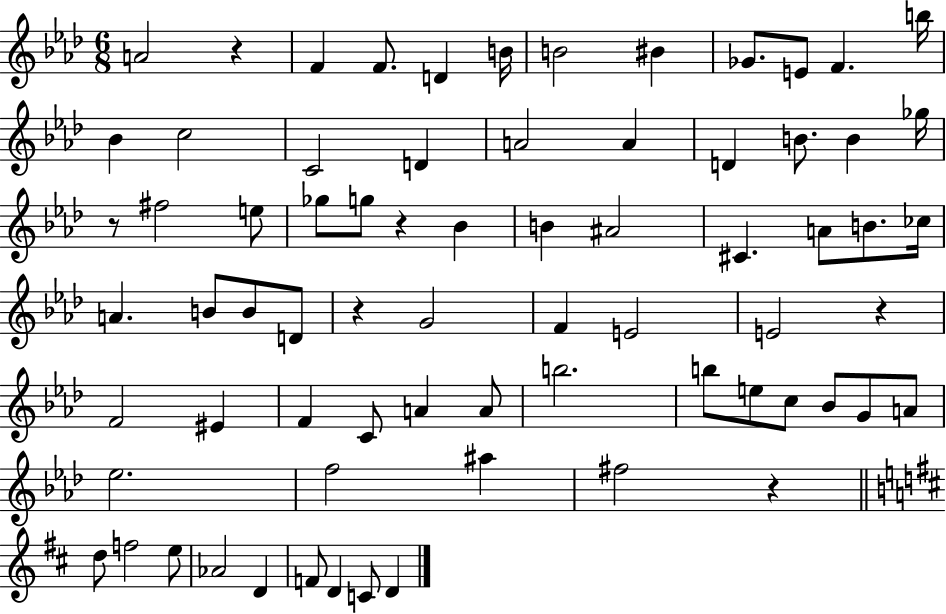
{
  \clef treble
  \numericTimeSignature
  \time 6/8
  \key aes \major
  a'2 r4 | f'4 f'8. d'4 b'16 | b'2 bis'4 | ges'8. e'8 f'4. b''16 | \break bes'4 c''2 | c'2 d'4 | a'2 a'4 | d'4 b'8. b'4 ges''16 | \break r8 fis''2 e''8 | ges''8 g''8 r4 bes'4 | b'4 ais'2 | cis'4. a'8 b'8. ces''16 | \break a'4. b'8 b'8 d'8 | r4 g'2 | f'4 e'2 | e'2 r4 | \break f'2 eis'4 | f'4 c'8 a'4 a'8 | b''2. | b''8 e''8 c''8 bes'8 g'8 a'8 | \break ees''2. | f''2 ais''4 | fis''2 r4 | \bar "||" \break \key d \major d''8 f''2 e''8 | aes'2 d'4 | f'8 d'4 c'8 d'4 | \bar "|."
}